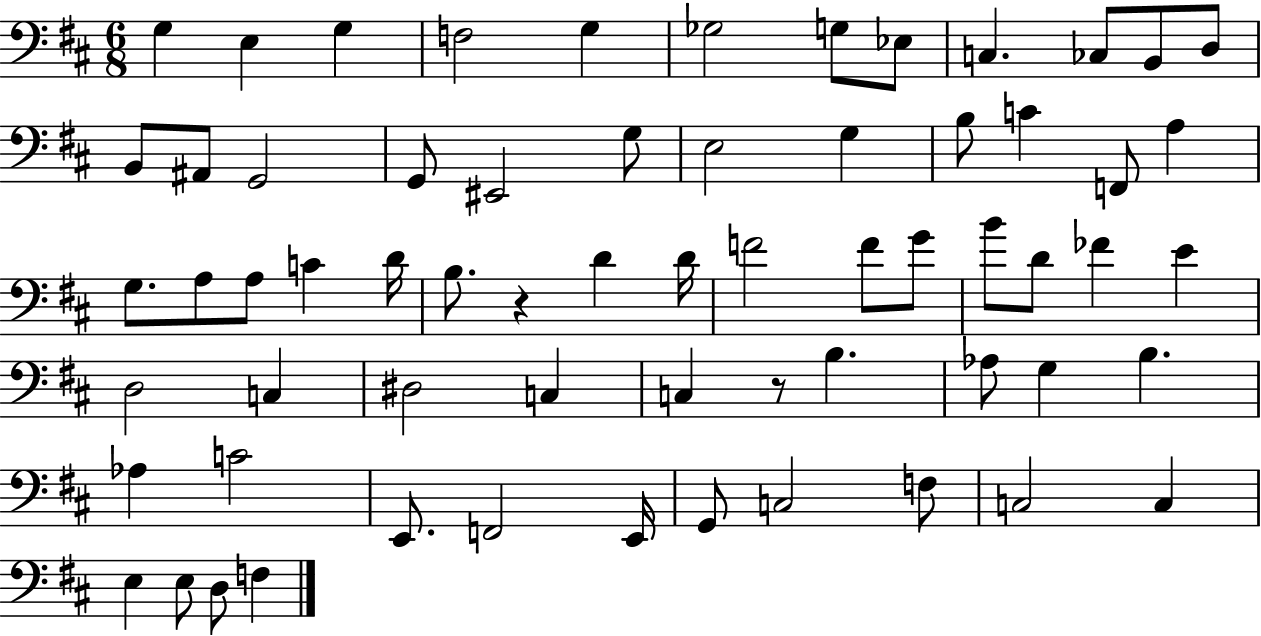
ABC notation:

X:1
T:
M:6/8
L:1/8
K:D clef=bass
G,2 E,2 G,2 | =F,4 G,2 | _G,4 =G, _E, | =C,3 _C, B,, D, |
B,, ^A,, G,,4 | G,, ^E,,4 G, | E,4 G,2 | B, =C2 =F,, A,2 |
G,3/2 A, A, =C2 D/2 | B,3/2 z2 D2 D/2 | =F4 =F G | B D _F2 E2 |
D,4 =C,2 | ^D,4 =C,2 | =C,2 z B,3 | _A, G,2 B,3 |
_A,2 =C4 | E,,3/2 =F,,4 E,,/2 | G,, =C,4 =F, | =C,4 =C,2 |
E,2 E, D, =F,2 |]